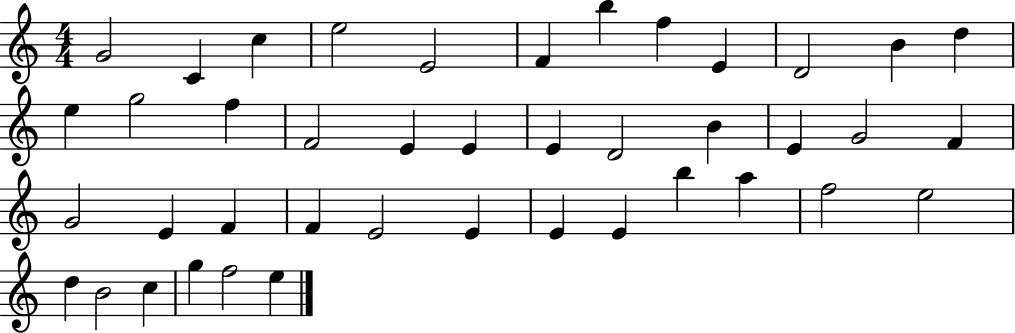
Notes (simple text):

G4/h C4/q C5/q E5/h E4/h F4/q B5/q F5/q E4/q D4/h B4/q D5/q E5/q G5/h F5/q F4/h E4/q E4/q E4/q D4/h B4/q E4/q G4/h F4/q G4/h E4/q F4/q F4/q E4/h E4/q E4/q E4/q B5/q A5/q F5/h E5/h D5/q B4/h C5/q G5/q F5/h E5/q